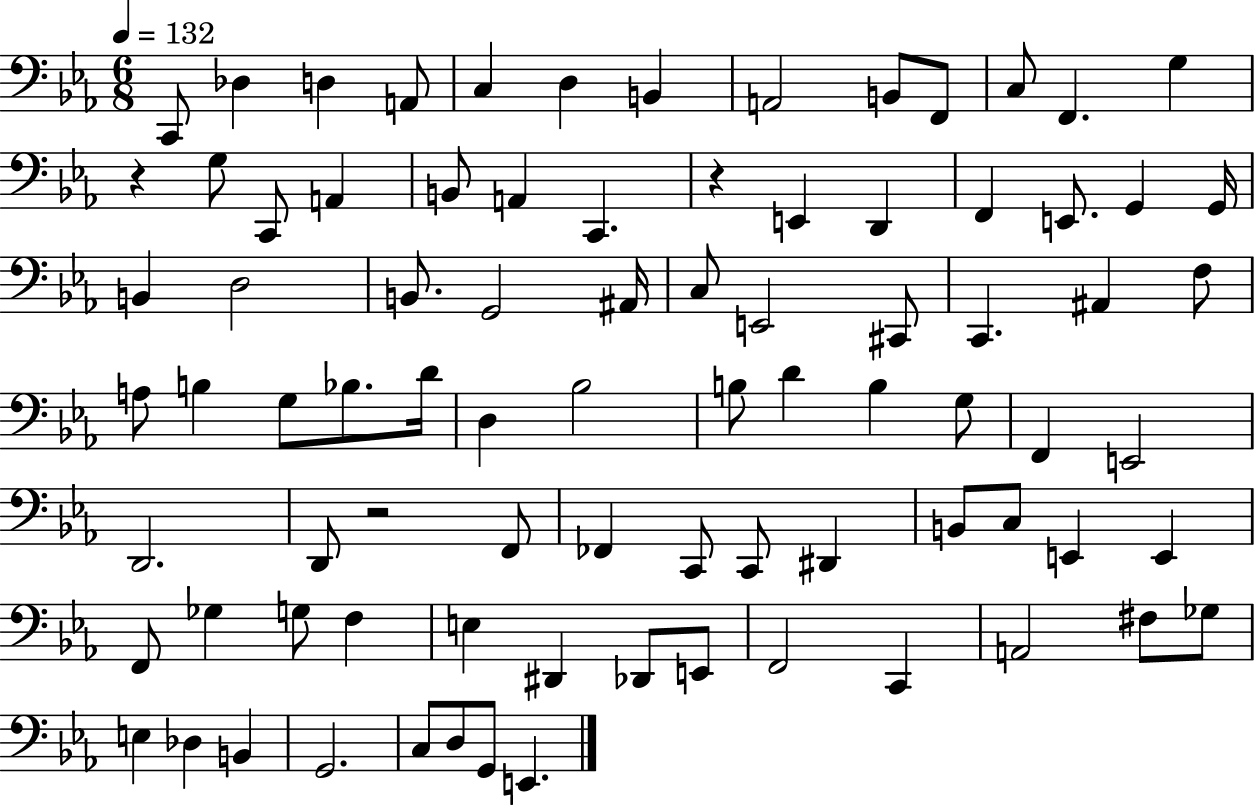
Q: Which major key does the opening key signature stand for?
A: Eb major